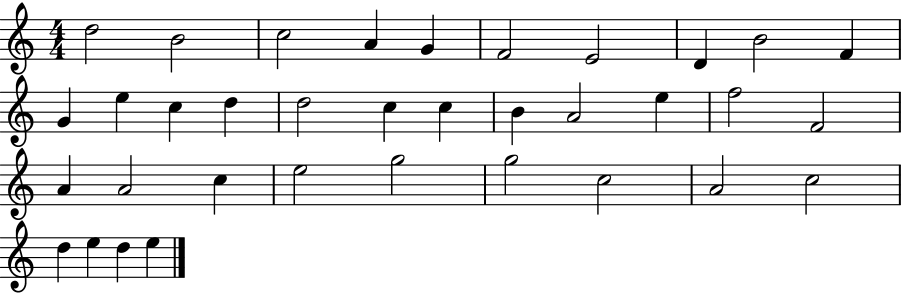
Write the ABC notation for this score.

X:1
T:
M:4/4
L:1/8
K:C
d4 B4 | c4 A2 G2 | F4 E4 | D2 B4 F2 |
G2 e2 c2 d2 | d4 c2 c2 | B2 A4 e2 | f4 F4 |
A2 A4 c2 | e4 g4 | g4 c4 | A4 c4 |
d2 e2 d2 e2 |]